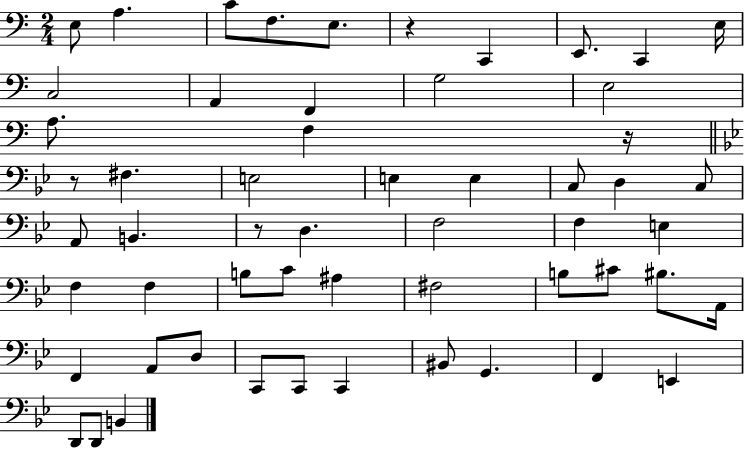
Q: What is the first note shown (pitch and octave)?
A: E3